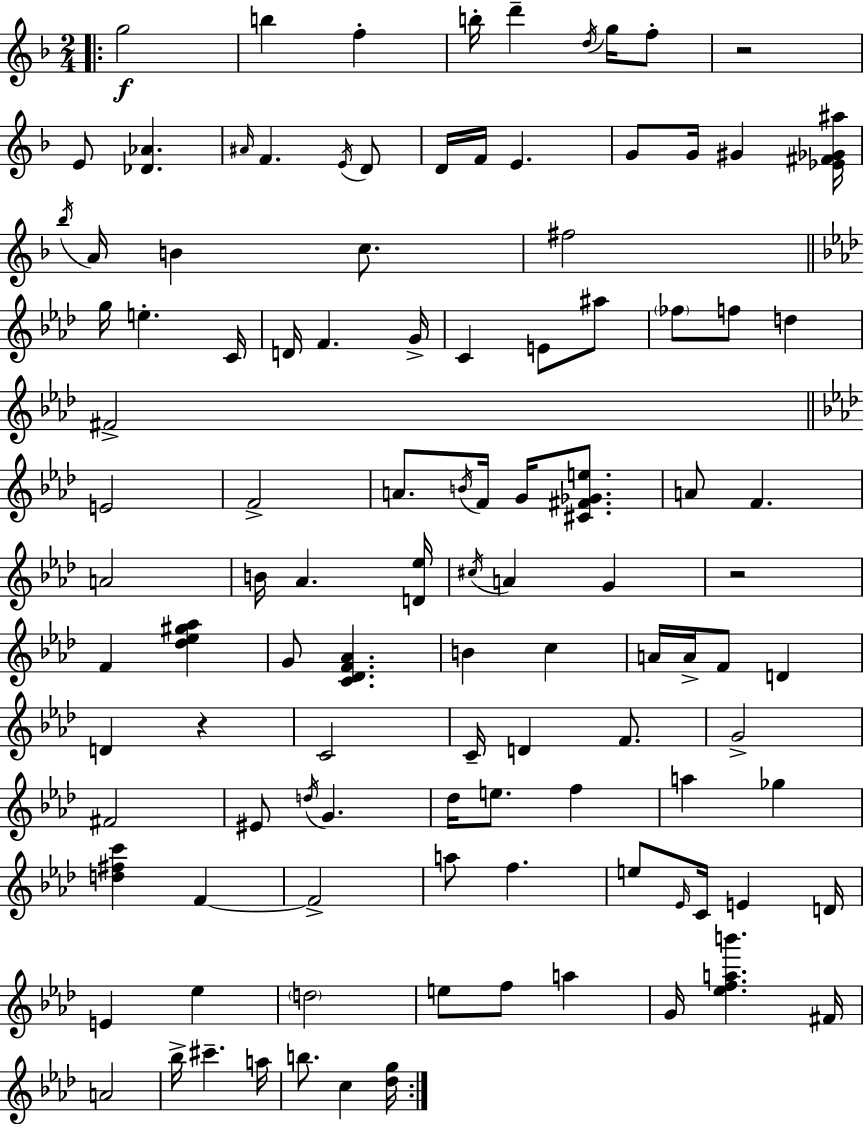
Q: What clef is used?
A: treble